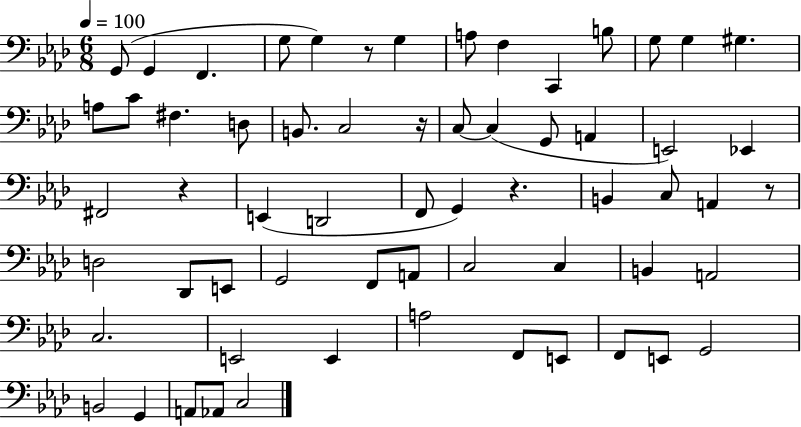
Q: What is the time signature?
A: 6/8